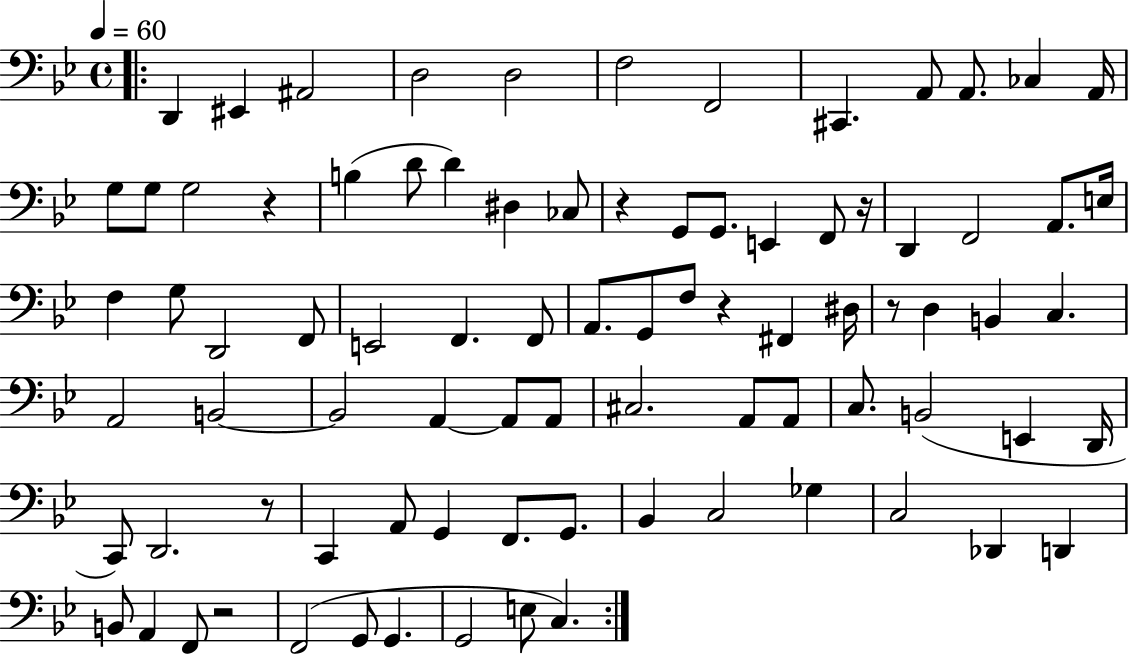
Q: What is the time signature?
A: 4/4